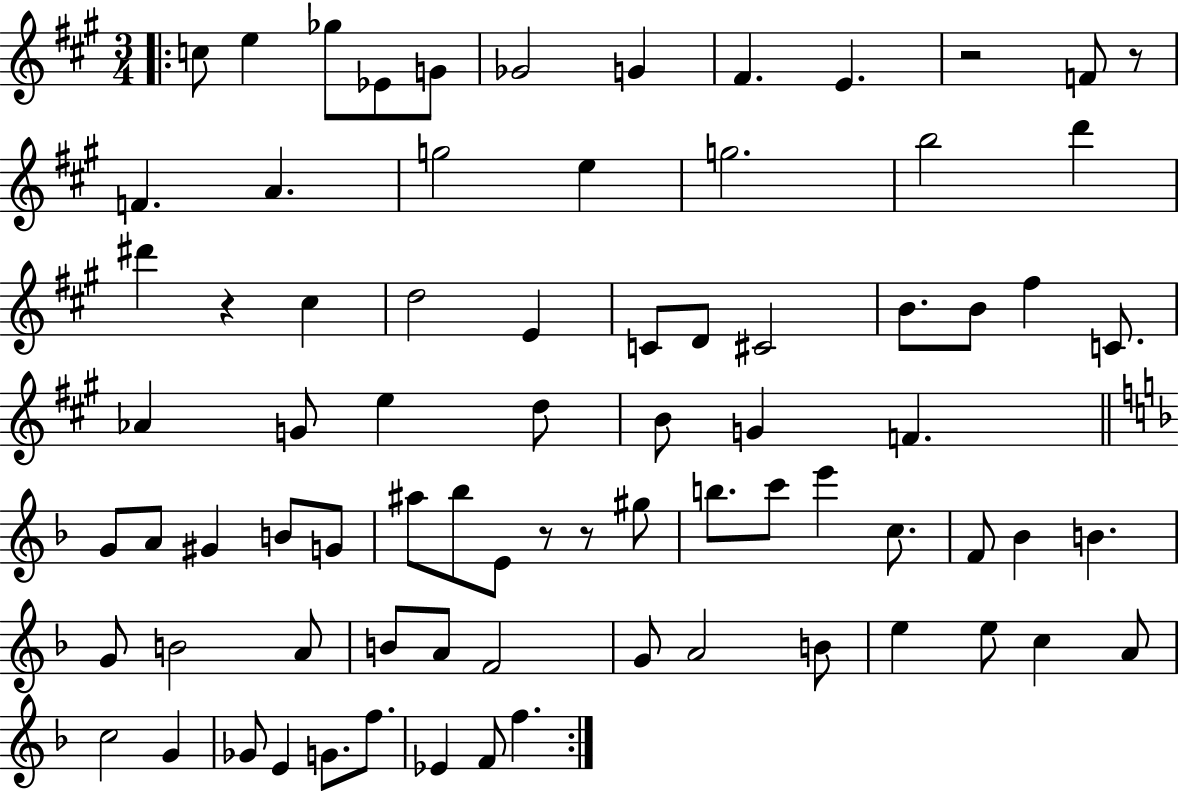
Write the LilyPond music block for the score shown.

{
  \clef treble
  \numericTimeSignature
  \time 3/4
  \key a \major
  \repeat volta 2 { \bar ".|:" c''8 e''4 ges''8 ees'8 g'8 | ges'2 g'4 | fis'4. e'4. | r2 f'8 r8 | \break f'4. a'4. | g''2 e''4 | g''2. | b''2 d'''4 | \break dis'''4 r4 cis''4 | d''2 e'4 | c'8 d'8 cis'2 | b'8. b'8 fis''4 c'8. | \break aes'4 g'8 e''4 d''8 | b'8 g'4 f'4. | \bar "||" \break \key f \major g'8 a'8 gis'4 b'8 g'8 | ais''8 bes''8 e'8 r8 r8 gis''8 | b''8. c'''8 e'''4 c''8. | f'8 bes'4 b'4. | \break g'8 b'2 a'8 | b'8 a'8 f'2 | g'8 a'2 b'8 | e''4 e''8 c''4 a'8 | \break c''2 g'4 | ges'8 e'4 g'8. f''8. | ees'4 f'8 f''4. | }
}